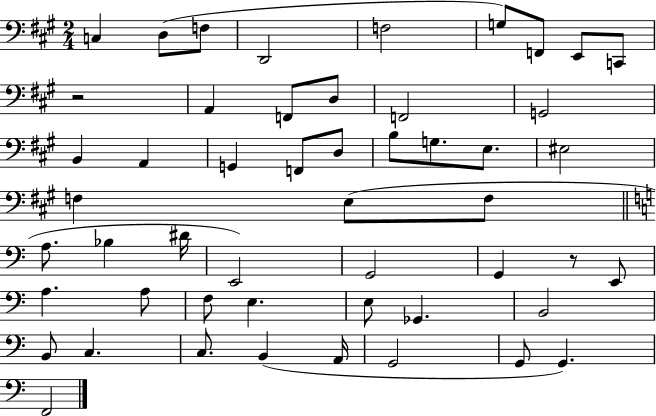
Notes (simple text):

C3/q D3/e F3/e D2/h F3/h G3/e F2/e E2/e C2/e R/h A2/q F2/e D3/e F2/h G2/h B2/q A2/q G2/q F2/e D3/e B3/e G3/e. E3/e. E#3/h F3/q E3/e F3/e A3/e. Bb3/q D#4/s E2/h G2/h G2/q R/e E2/e A3/q. A3/e F3/e E3/q. E3/e Gb2/q. B2/h B2/e C3/q. C3/e. B2/q A2/s G2/h G2/e G2/q. F2/h